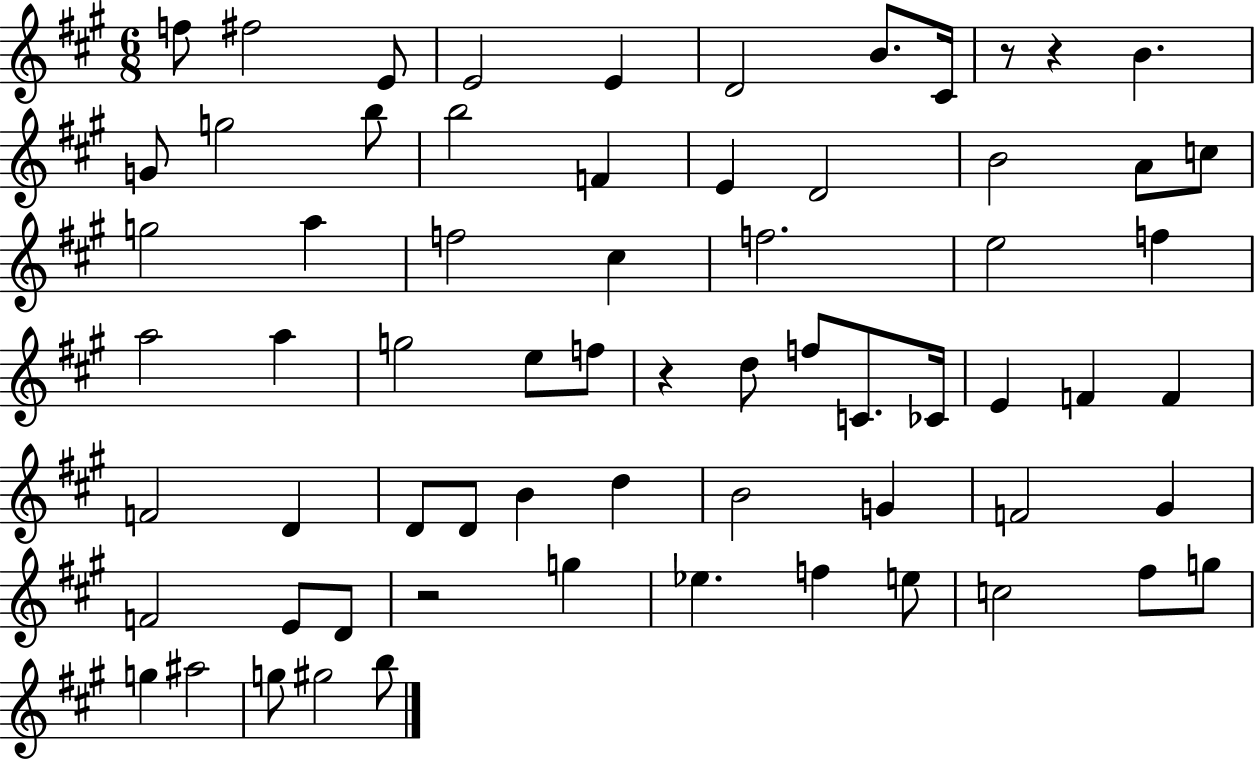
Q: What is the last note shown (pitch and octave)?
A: B5